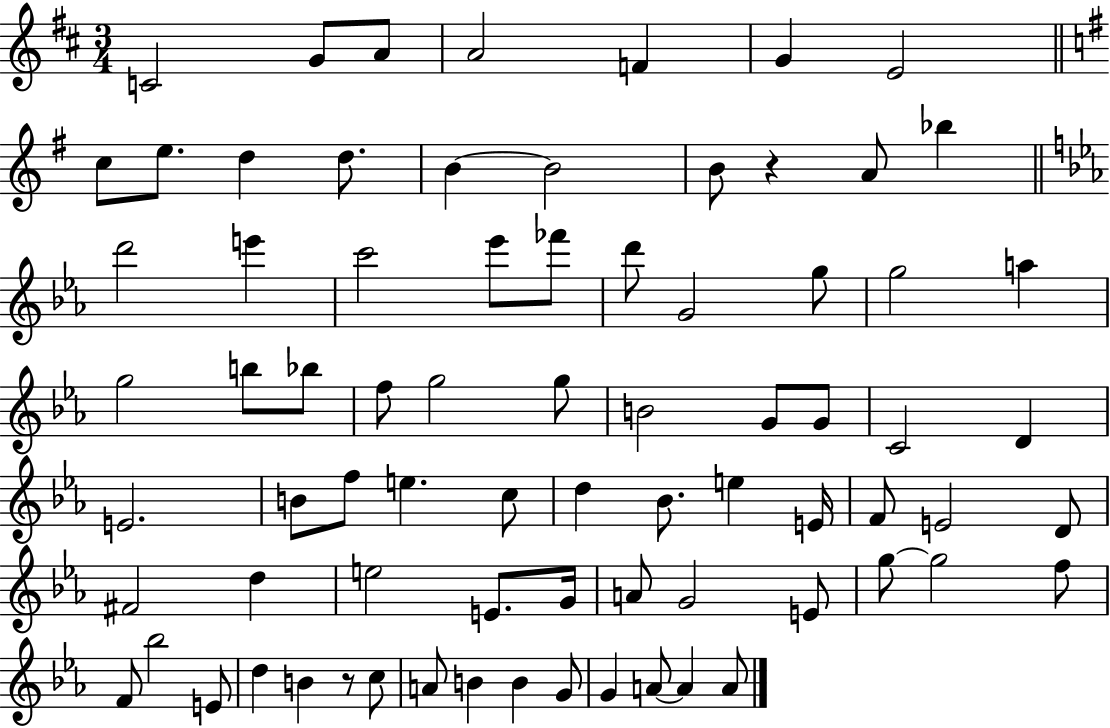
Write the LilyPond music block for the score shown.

{
  \clef treble
  \numericTimeSignature
  \time 3/4
  \key d \major
  c'2 g'8 a'8 | a'2 f'4 | g'4 e'2 | \bar "||" \break \key g \major c''8 e''8. d''4 d''8. | b'4~ b'2 | b'8 r4 a'8 bes''4 | \bar "||" \break \key c \minor d'''2 e'''4 | c'''2 ees'''8 fes'''8 | d'''8 g'2 g''8 | g''2 a''4 | \break g''2 b''8 bes''8 | f''8 g''2 g''8 | b'2 g'8 g'8 | c'2 d'4 | \break e'2. | b'8 f''8 e''4. c''8 | d''4 bes'8. e''4 e'16 | f'8 e'2 d'8 | \break fis'2 d''4 | e''2 e'8. g'16 | a'8 g'2 e'8 | g''8~ g''2 f''8 | \break f'8 bes''2 e'8 | d''4 b'4 r8 c''8 | a'8 b'4 b'4 g'8 | g'4 a'8~ a'4 a'8 | \break \bar "|."
}